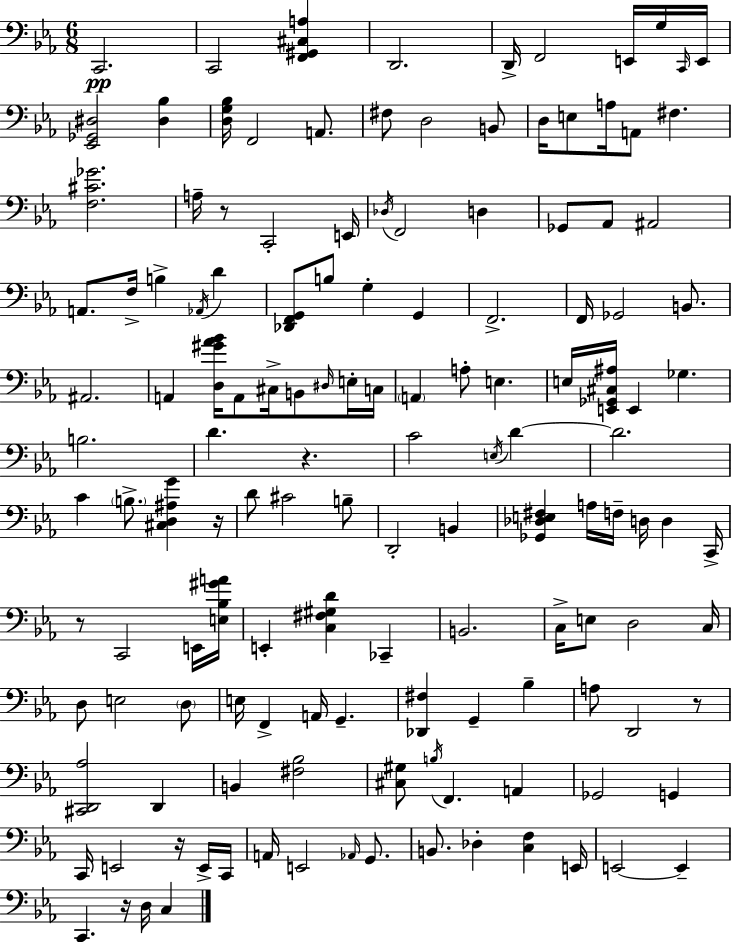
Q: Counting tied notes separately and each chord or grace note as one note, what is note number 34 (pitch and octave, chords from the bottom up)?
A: A2